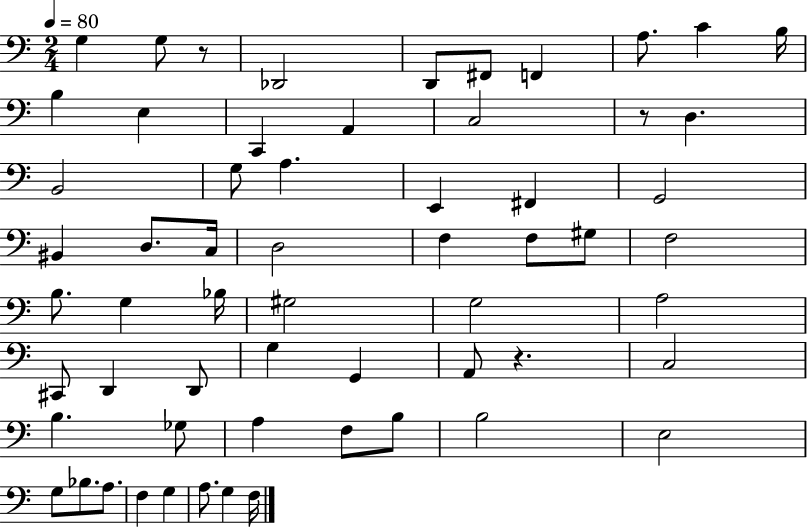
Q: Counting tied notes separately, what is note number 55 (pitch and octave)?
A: A3